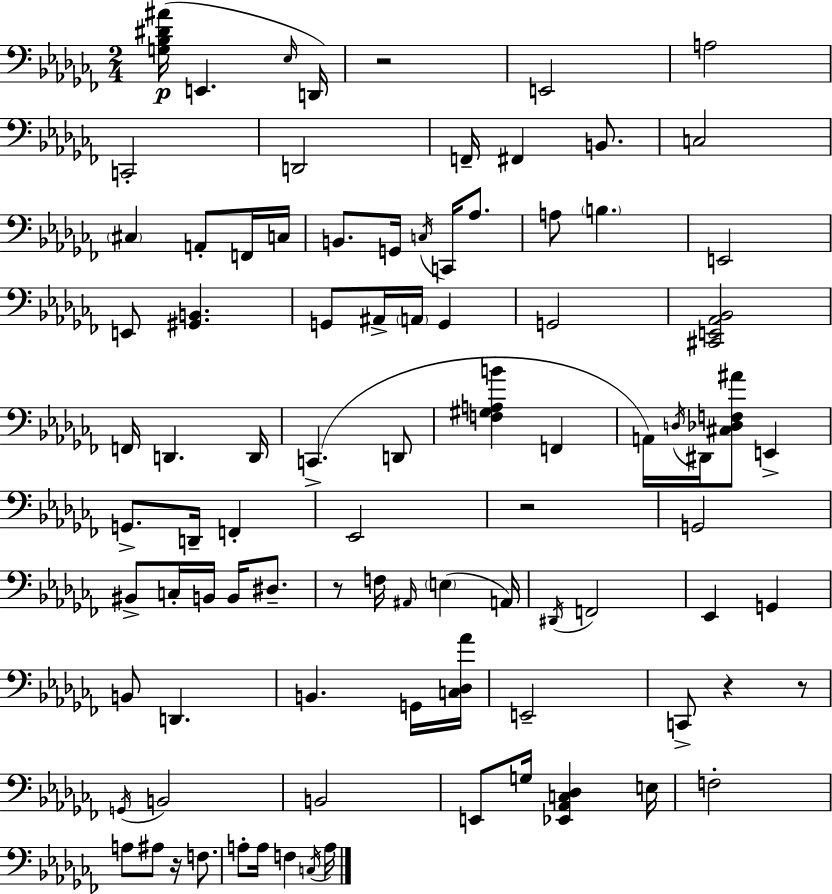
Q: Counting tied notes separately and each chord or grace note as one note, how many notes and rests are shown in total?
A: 91